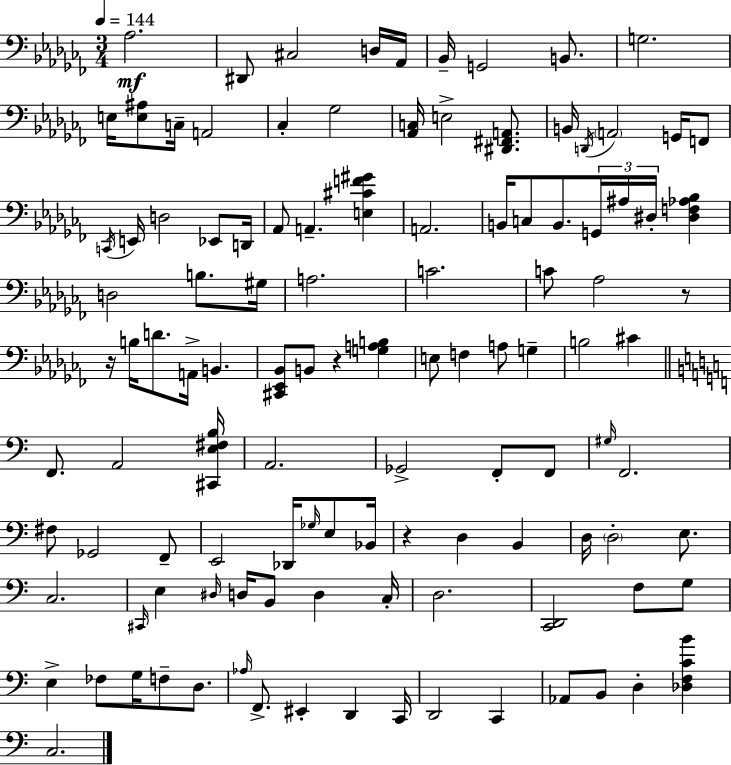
Ab3/h. D#2/e C#3/h D3/s Ab2/s Bb2/s G2/h B2/e. G3/h. E3/s [E3,A#3]/e C3/s A2/h Cb3/q Gb3/h [Ab2,C3]/s E3/h [D#2,F#2,A2]/e. B2/s {D2/s} A2/h G2/s F2/e {C2/s} E2/s D3/h Eb2/e D2/s Ab2/e A2/q. [E3,C#4,F4,G#4]/q A2/h. B2/s C3/e B2/e. 3(G2/s A#3/s D#3/s) [D#3,F3,Ab3,Bb3]/q D3/h B3/e. G#3/s A3/h. C4/h. C4/e Ab3/h R/e R/s B3/s D4/e. A2/s B2/q. [C#2,Eb2,Bb2]/e B2/e R/q [G3,A3,B3]/q E3/e F3/q A3/e G3/q B3/h C#4/q F2/e. A2/h [C#2,E3,F#3,B3]/s A2/h. Gb2/h F2/e F2/e {G#3/s} F2/h. F#3/e Gb2/h F2/e E2/h Db2/s {Gb3/s} E3/e Bb2/s R/q D3/q B2/q D3/s D3/h E3/e. C3/h. {C#2/s} E3/q {D#3/s} D3/s B2/e D3/q C3/s D3/h. [C2,D2]/h F3/e G3/e E3/q Fb3/e G3/s F3/e D3/e. {Ab3/s} F2/e. E#2/q D2/q C2/s D2/h C2/q Ab2/e B2/e D3/q [Db3,F3,C4,B4]/q C3/h.